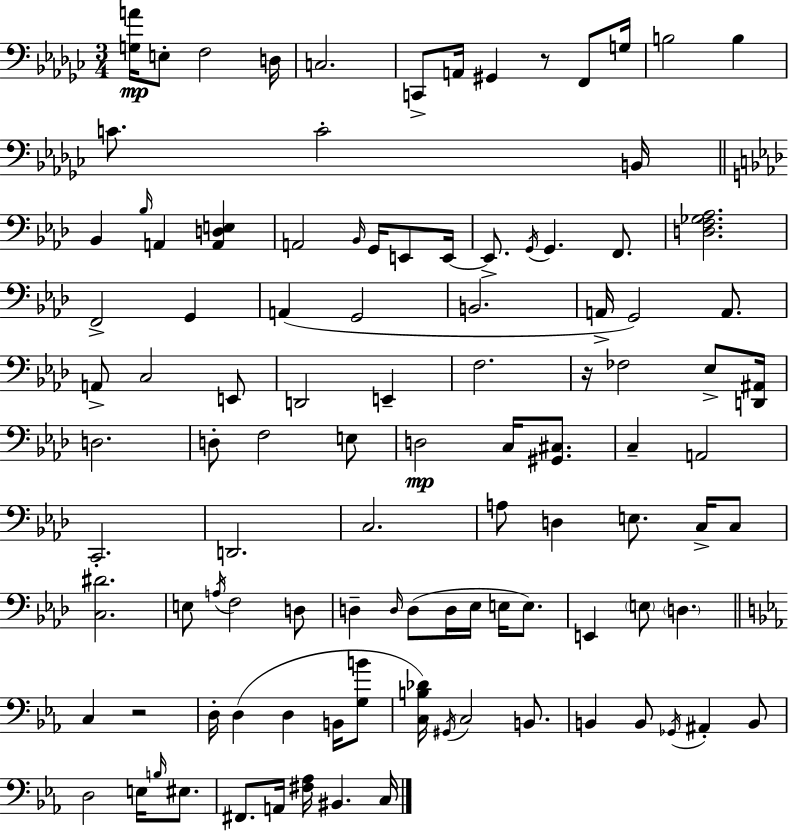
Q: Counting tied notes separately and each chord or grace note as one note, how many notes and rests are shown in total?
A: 105